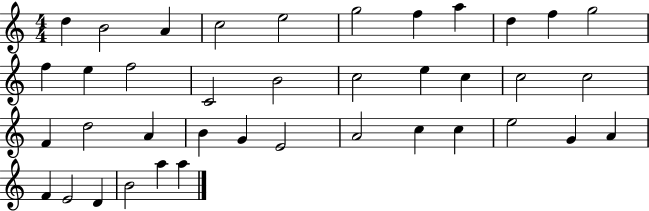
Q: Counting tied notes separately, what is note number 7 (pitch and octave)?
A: F5